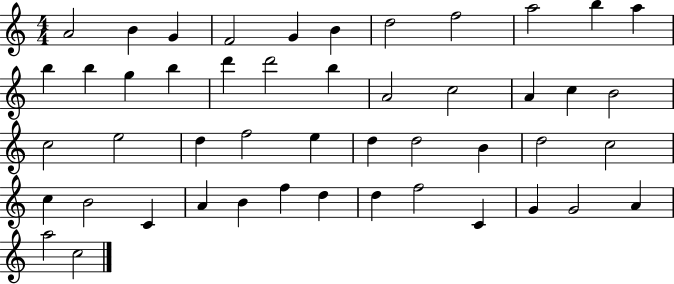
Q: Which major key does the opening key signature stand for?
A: C major